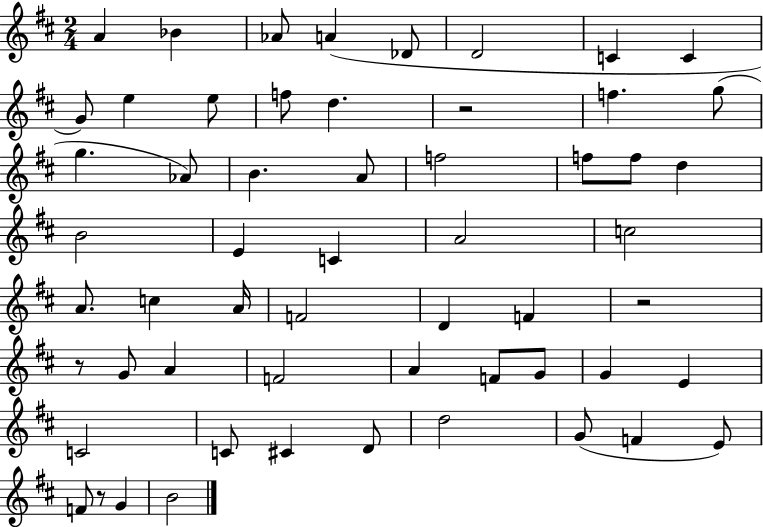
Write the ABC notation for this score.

X:1
T:
M:2/4
L:1/8
K:D
A2 _B2 | _A (=A2 _D | D4 | =C2 =C2 |
G) e2 e | =f d3 | z4 | =f3 (g |
g3 _A) | B3 A | =f4 | =f =f d2 |
B4 | E2 =C2 | A4 | =c4 |
A3/2 =c2 A/2 | =F4 | D2 =F2 | z4 |
z G A2 | =F4 | A2 =F G | G2 E2 |
=C4 | =C ^C2 D | d4 | (G =F2 E) |
=F z G2 | B4 |]